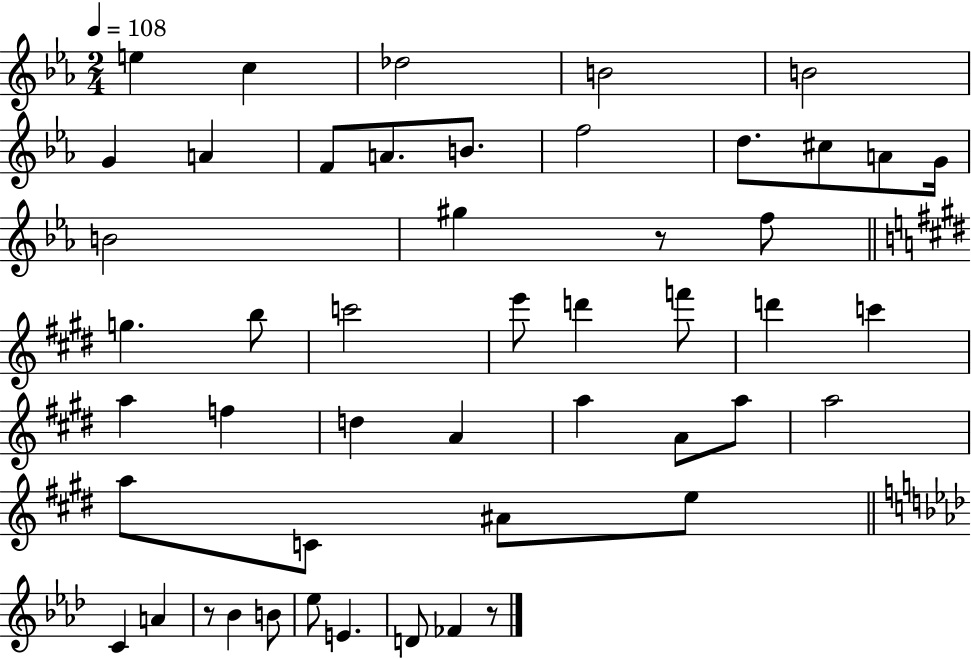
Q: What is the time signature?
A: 2/4